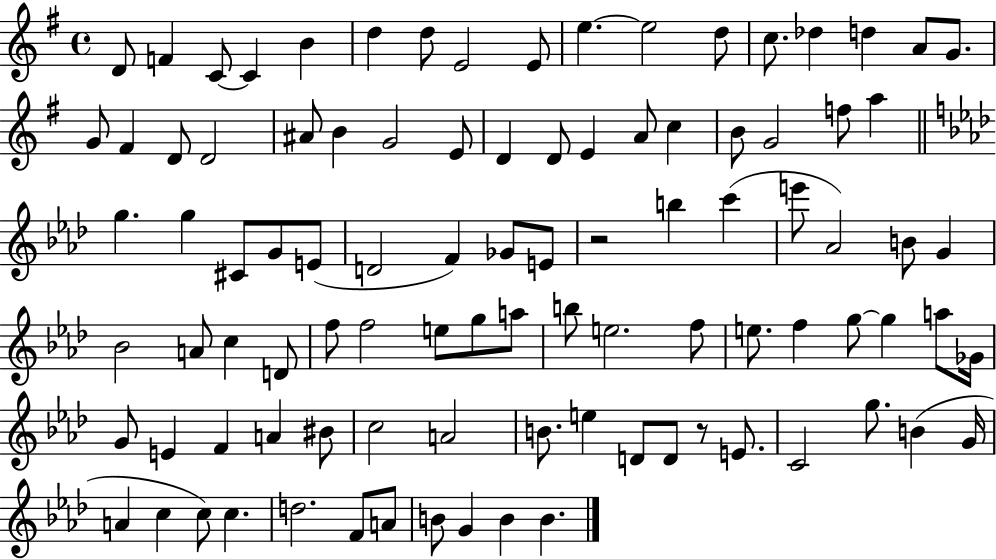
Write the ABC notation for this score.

X:1
T:
M:C
L:1/8
K:G
D =F2 C- C2 B2 | d2 d E4 E | e3- e4 d | c3/2 _d2 =d2 A G3/2 |
G F2 D D4 | ^A B2 G4 E | D2 D E2 A c2 | B G4 =f a2 ||
K:Fm
g3 g2 ^C G (=E | =D4 F2) _G =E | z4 =b2 (c'2 | =e' A4) =B G2 |
B4 =A c2 =D | f f4 =e g =a | =b =e6 f | =e3/2 f2 g- g2 =a _G/2 |
G =E2 F2 =A2 ^B | c4 =A4 | =B3/2 =e2 =D =D z =E3/2 | C4 g3/2 (=B2 G/2 |
=A2 c2 c) c3 | =d6 F =A | =B G2 =B2 =B3 |]